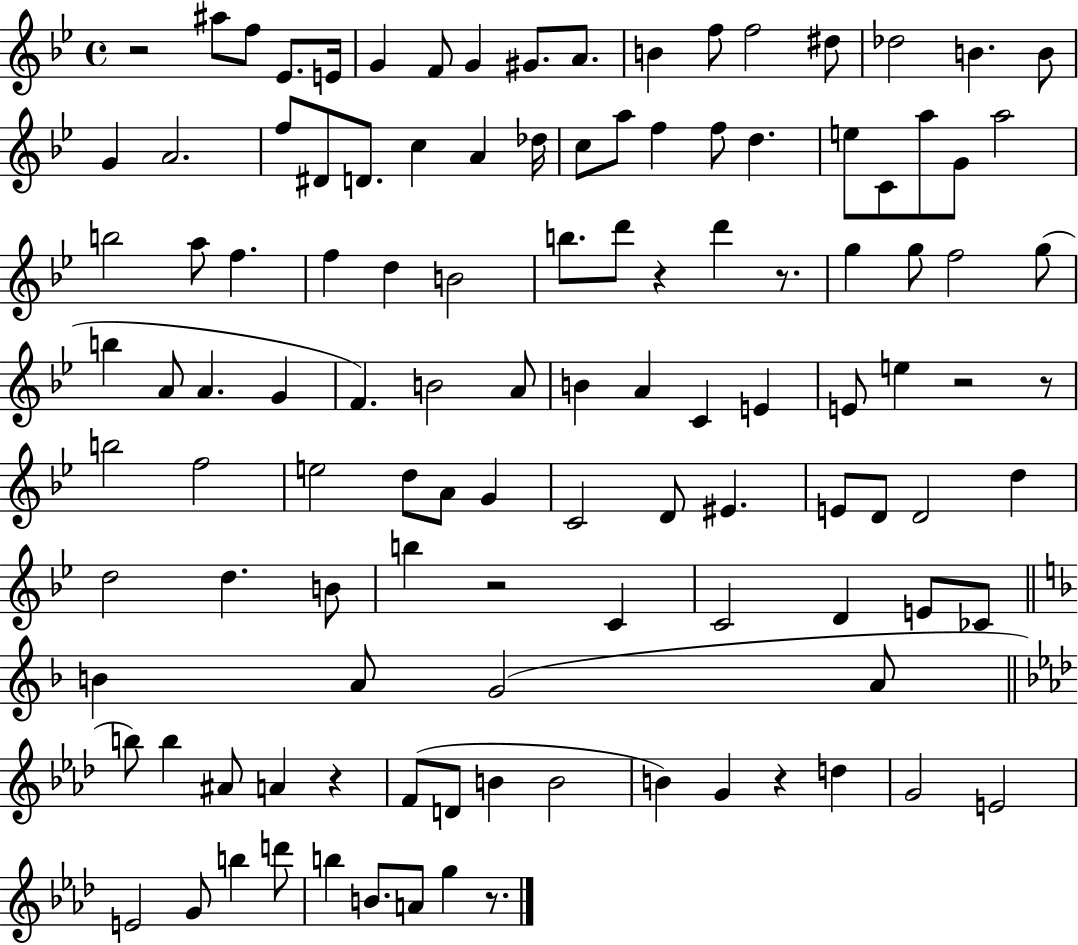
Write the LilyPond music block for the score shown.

{
  \clef treble
  \time 4/4
  \defaultTimeSignature
  \key bes \major
  r2 ais''8 f''8 ees'8. e'16 | g'4 f'8 g'4 gis'8. a'8. | b'4 f''8 f''2 dis''8 | des''2 b'4. b'8 | \break g'4 a'2. | f''8 dis'8 d'8. c''4 a'4 des''16 | c''8 a''8 f''4 f''8 d''4. | e''8 c'8 a''8 g'8 a''2 | \break b''2 a''8 f''4. | f''4 d''4 b'2 | b''8. d'''8 r4 d'''4 r8. | g''4 g''8 f''2 g''8( | \break b''4 a'8 a'4. g'4 | f'4.) b'2 a'8 | b'4 a'4 c'4 e'4 | e'8 e''4 r2 r8 | \break b''2 f''2 | e''2 d''8 a'8 g'4 | c'2 d'8 eis'4. | e'8 d'8 d'2 d''4 | \break d''2 d''4. b'8 | b''4 r2 c'4 | c'2 d'4 e'8 ces'8 | \bar "||" \break \key d \minor b'4 a'8 g'2( a'8 | \bar "||" \break \key aes \major b''8) b''4 ais'8 a'4 r4 | f'8( d'8 b'4 b'2 | b'4) g'4 r4 d''4 | g'2 e'2 | \break e'2 g'8 b''4 d'''8 | b''4 b'8. a'8 g''4 r8. | \bar "|."
}